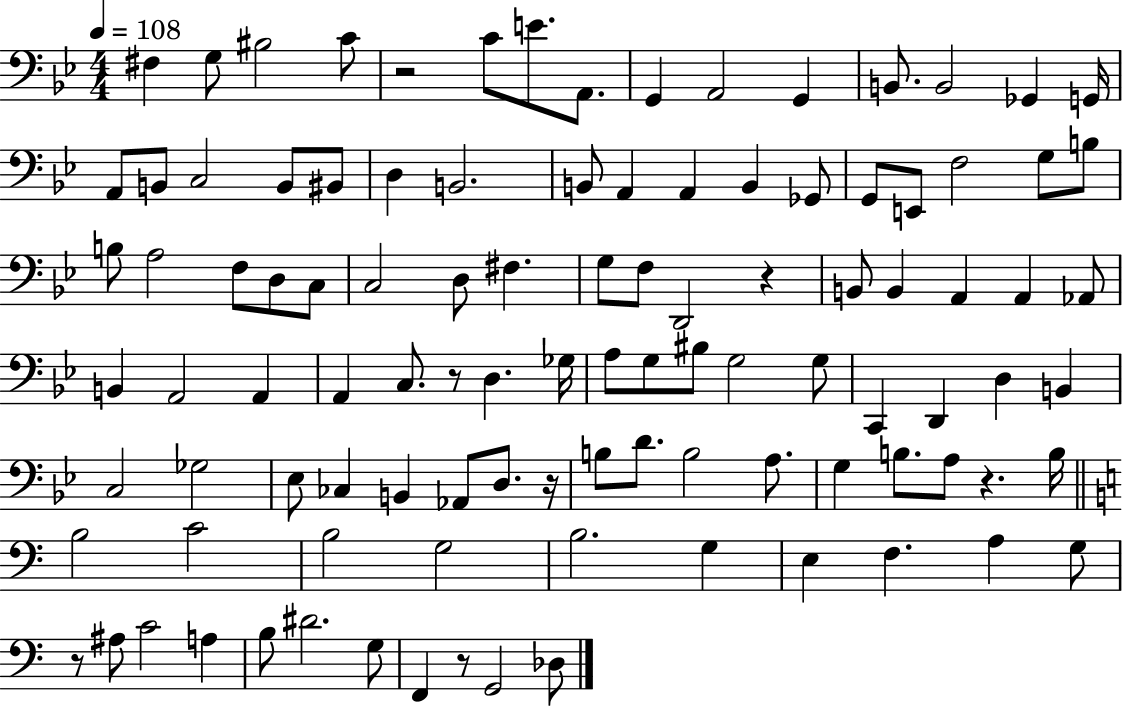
F#3/q G3/e B#3/h C4/e R/h C4/e E4/e. A2/e. G2/q A2/h G2/q B2/e. B2/h Gb2/q G2/s A2/e B2/e C3/h B2/e B#2/e D3/q B2/h. B2/e A2/q A2/q B2/q Gb2/e G2/e E2/e F3/h G3/e B3/e B3/e A3/h F3/e D3/e C3/e C3/h D3/e F#3/q. G3/e F3/e D2/h R/q B2/e B2/q A2/q A2/q Ab2/e B2/q A2/h A2/q A2/q C3/e. R/e D3/q. Gb3/s A3/e G3/e B#3/e G3/h G3/e C2/q D2/q D3/q B2/q C3/h Gb3/h Eb3/e Cb3/q B2/q Ab2/e D3/e. R/s B3/e D4/e. B3/h A3/e. G3/q B3/e. A3/e R/q. B3/s B3/h C4/h B3/h G3/h B3/h. G3/q E3/q F3/q. A3/q G3/e R/e A#3/e C4/h A3/q B3/e D#4/h. G3/e F2/q R/e G2/h Db3/e